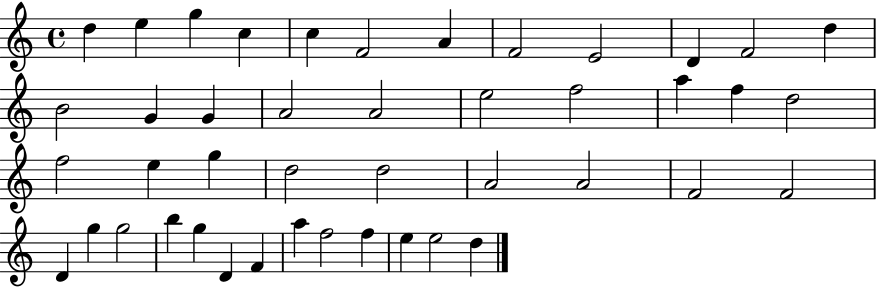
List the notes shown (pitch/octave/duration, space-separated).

D5/q E5/q G5/q C5/q C5/q F4/h A4/q F4/h E4/h D4/q F4/h D5/q B4/h G4/q G4/q A4/h A4/h E5/h F5/h A5/q F5/q D5/h F5/h E5/q G5/q D5/h D5/h A4/h A4/h F4/h F4/h D4/q G5/q G5/h B5/q G5/q D4/q F4/q A5/q F5/h F5/q E5/q E5/h D5/q